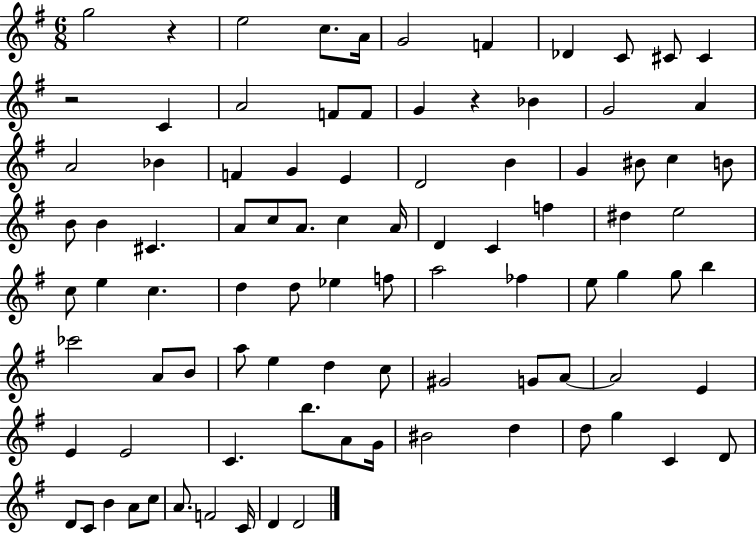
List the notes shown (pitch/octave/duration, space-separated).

G5/h R/q E5/h C5/e. A4/s G4/h F4/q Db4/q C4/e C#4/e C#4/q R/h C4/q A4/h F4/e F4/e G4/q R/q Bb4/q G4/h A4/q A4/h Bb4/q F4/q G4/q E4/q D4/h B4/q G4/q B#4/e C5/q B4/e B4/e B4/q C#4/q. A4/e C5/e A4/e. C5/q A4/s D4/q C4/q F5/q D#5/q E5/h C5/e E5/q C5/q. D5/q D5/e Eb5/q F5/e A5/h Fb5/q E5/e G5/q G5/e B5/q Cb6/h A4/e B4/e A5/e E5/q D5/q C5/e G#4/h G4/e A4/e A4/h E4/q E4/q E4/h C4/q. B5/e. A4/e G4/s B#4/h D5/q D5/e G5/q C4/q D4/e D4/e C4/e B4/q A4/e C5/e A4/e. F4/h C4/s D4/q D4/h